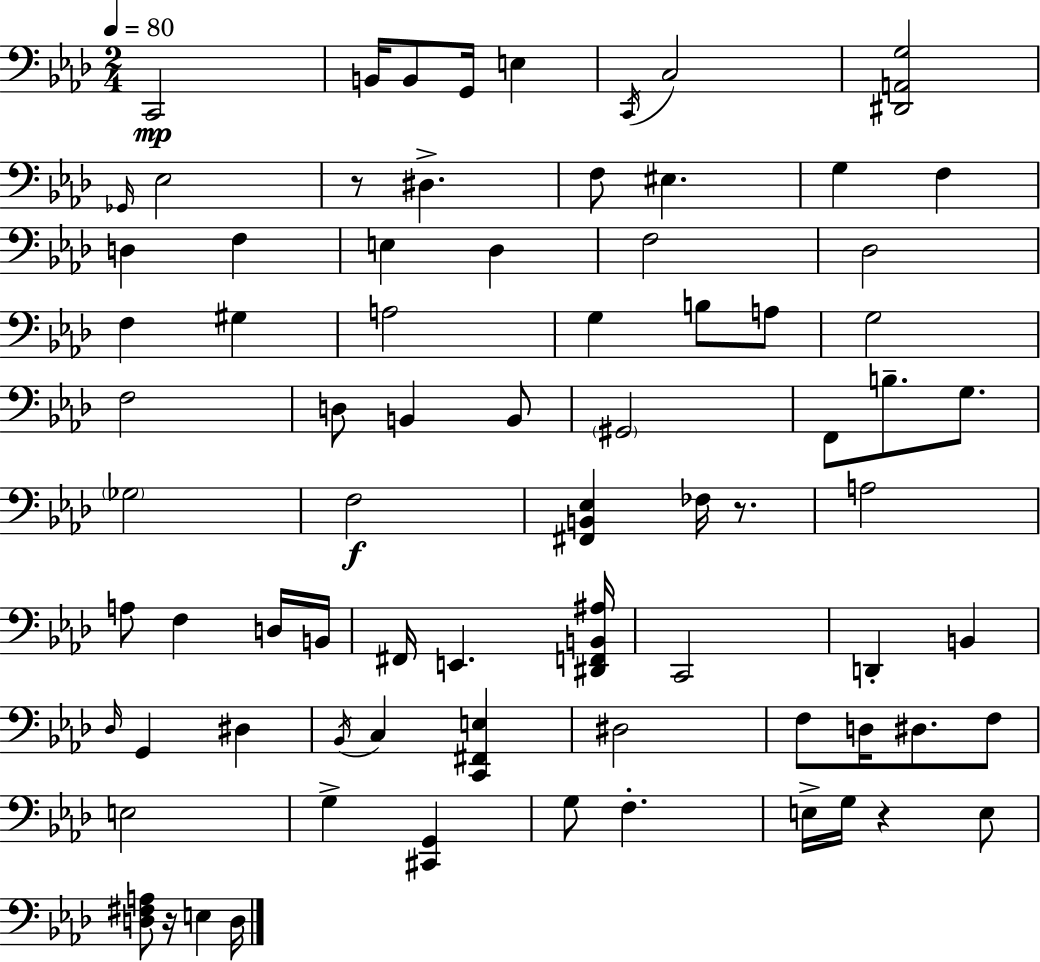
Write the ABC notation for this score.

X:1
T:
M:2/4
L:1/8
Q:1/4=80
K:Ab clef=bass
!mp!C,,4 | =B,,/2 =B,, G,,/2 =E,2 | {/C,,/2} C,4 | [^D,,=A,,G,]4 |
{_G,,/2} E,4 | z !accent!^D,3 | F, ^E,3 | G,2 F,2 |
=D,2 F,2 | =E,2 D,2 | F,4 | D,4 |
F,2 ^G,2 | =A,4 | G,2 =B, =A, | G,4 |
F,4 | =D, =B,,2 =B,, | ^G,,4 | F,, !tenuto!=B,3/2 G,3/2 |
_G,4 | !f!F,4 | [^F,,=B,,E,]2 _F,/2 z3/2 | =A,4 |
=A, F,2 =D,/2 =B,,/2 | ^F,,/2 =E,,3 [^D,,=F,,=B,,^A,]/2 | C,,4 | .=D,,2 =B,,2 |
{D,/2} G,,2 ^D,2 | {/B,,/2} C,2 [C,,^F,,=E,]2 | ^D,4 | F, =D,/2 ^D,3/2 F, |
=E,4 | !accent!G,2 [^C,,G,,]2 | G, .F,3 | !accent!=E,/2 G,/2 z2 =E, |
[=D,^F,=A,] z/2 =E,2 =D,/2 |]